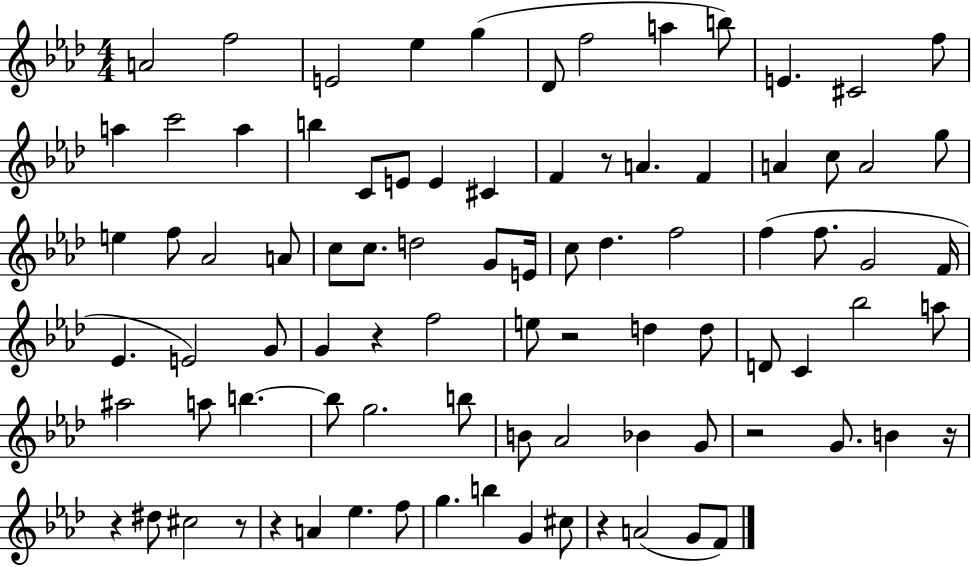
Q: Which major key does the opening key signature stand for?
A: Ab major